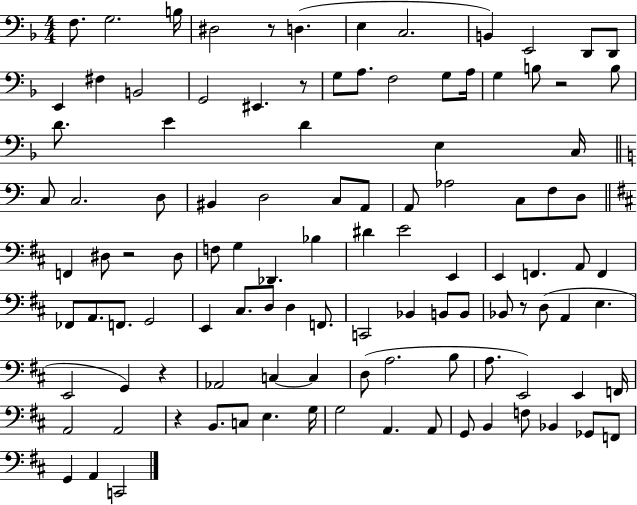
F3/e. G3/h. B3/s D#3/h R/e D3/q. E3/q C3/h. B2/q E2/h D2/e D2/e E2/q F#3/q B2/h G2/h E#2/q. R/e G3/e A3/e. F3/h G3/e A3/s G3/q B3/e R/h B3/e D4/e. E4/q D4/q E3/q C3/s C3/e C3/h. D3/e B#2/q D3/h C3/e A2/e A2/e Ab3/h C3/e F3/e D3/e F2/q D#3/e R/h D#3/e F3/e G3/q Db2/q. Bb3/q D#4/q E4/h E2/q E2/q F2/q. A2/e F2/q Fb2/e A2/e. F2/e. G2/h E2/q C#3/e. D3/e D3/q F2/e. C2/h Bb2/q B2/e B2/e Bb2/e R/e D3/e A2/q E3/q. E2/h G2/q R/q Ab2/h C3/q C3/q D3/e A3/h. B3/e A3/e. E2/h E2/q F2/s A2/h A2/h R/q B2/e. C3/e E3/q. G3/s G3/h A2/q. A2/e G2/e B2/q F3/e Bb2/q Gb2/e F2/e G2/q A2/q C2/h